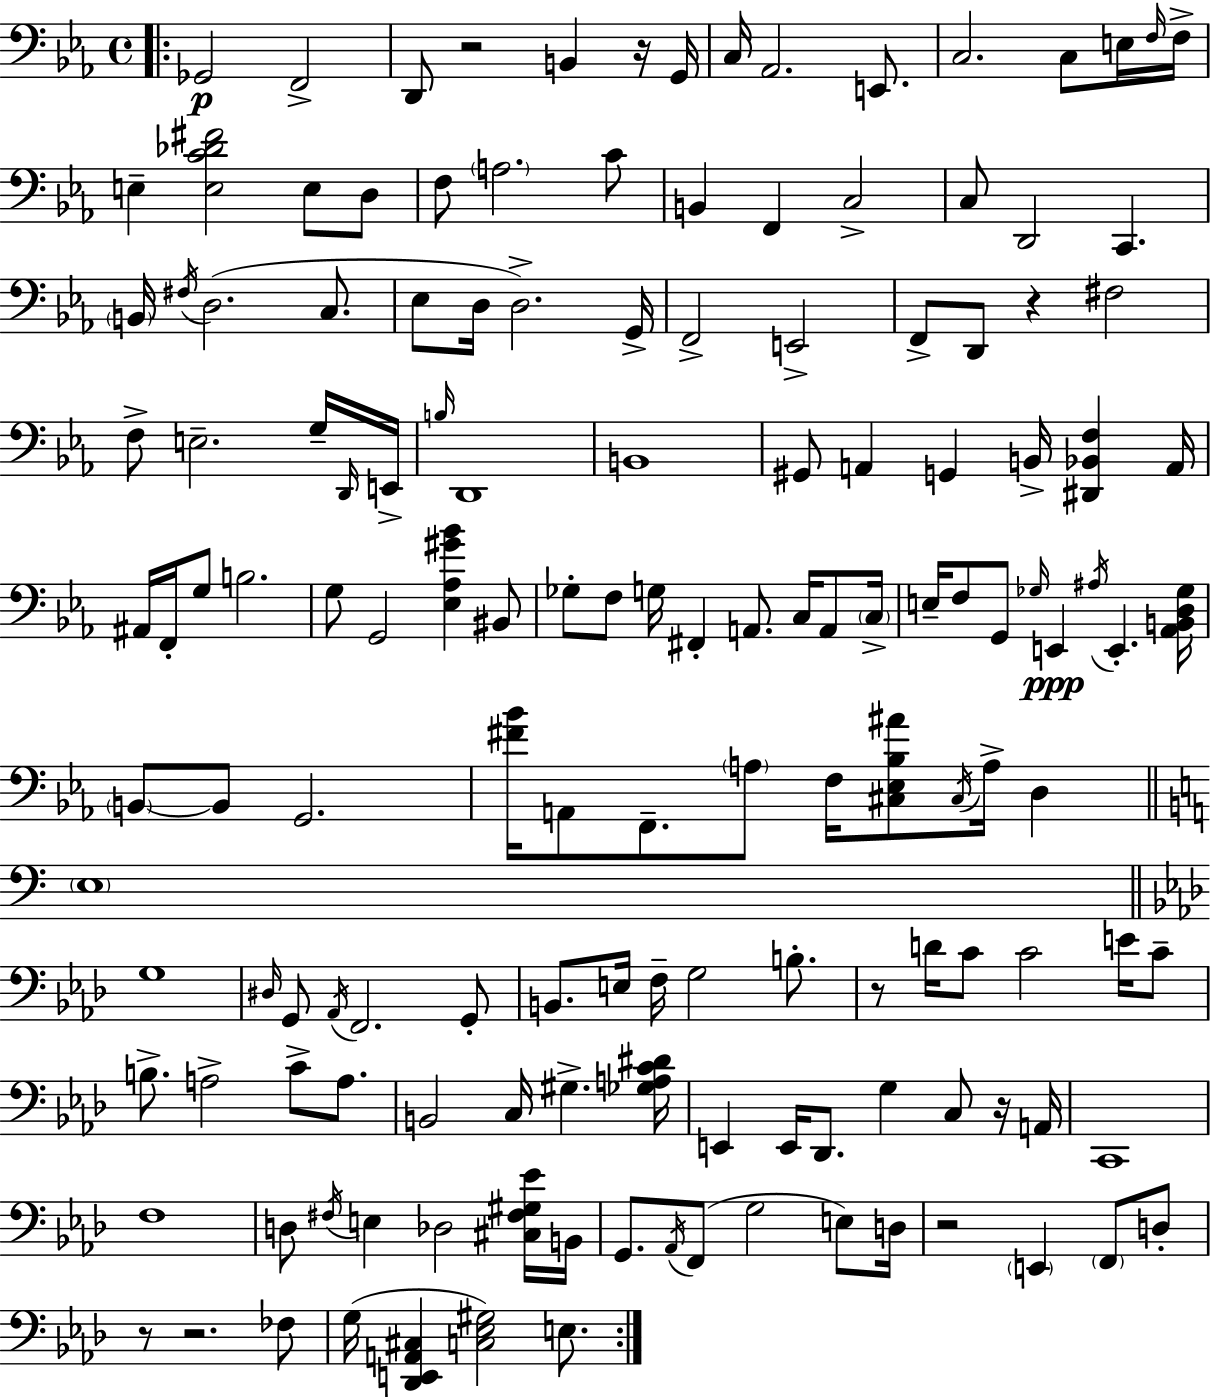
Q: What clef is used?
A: bass